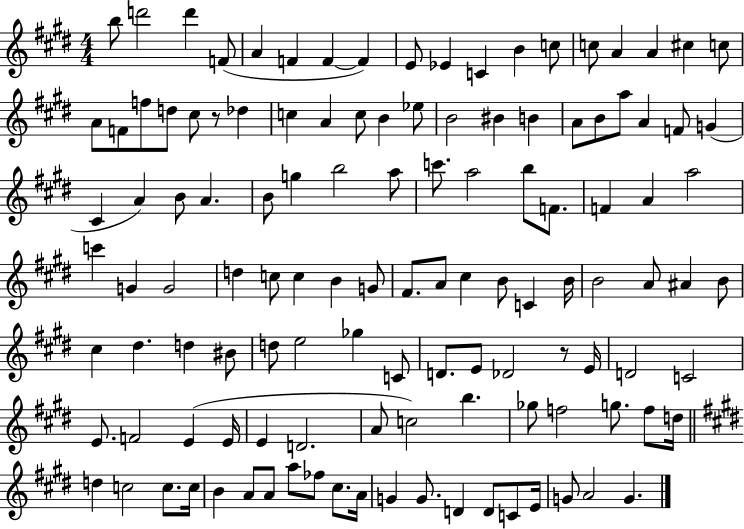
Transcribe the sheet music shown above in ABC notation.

X:1
T:
M:4/4
L:1/8
K:E
b =d'4 =d'2 (=F | A2 =F2 =F2- =F2) | E _E2 =C2 B2 =c | =c A2 A2 ^c2 =c |
A =F =f =d c z _d2 | =c2 A2 =c B2 _e | B4 ^B2 =B2 | A B a A2 =F (=G2 |
C2 A2) B A3 | B =g2 b4 a | =c'3/2 a4 b =F3/2 | =F2 A2 a4 |
=c'2 =G2 =G4 | =d2 =c =c2 B2 =G | F3/2 A c2 B =C2 B/2 | B4 A ^A2 B |
c2 d3 =d2 ^B | =d e4 _g2 =C | =D3/2 E _D4 z E/2 | =D4 =C4 |
E3/2 =F4 (E2 E/2 | E2 =D6 | A =c4) b3 | _g =f4 =g3/2 =f =d/2 ||
K:E
=d2 =c4 =c3/2 =c/2 | B2 A A a _f c3/2 A/2 | =G2 =G3/2 =D2 =D =C E/2 | =G A4 =G3 |]